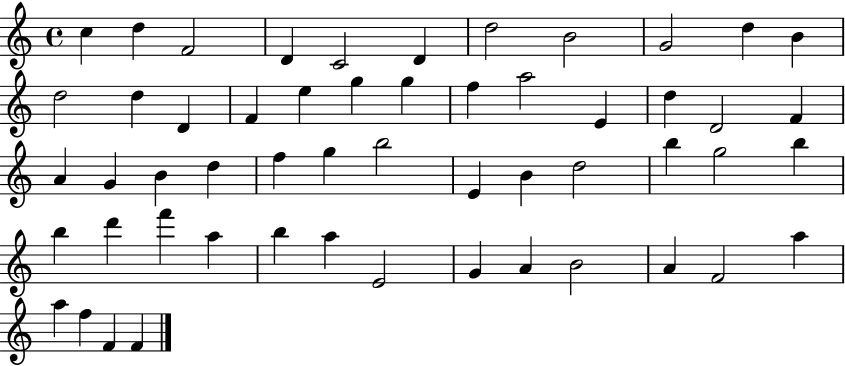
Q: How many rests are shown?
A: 0